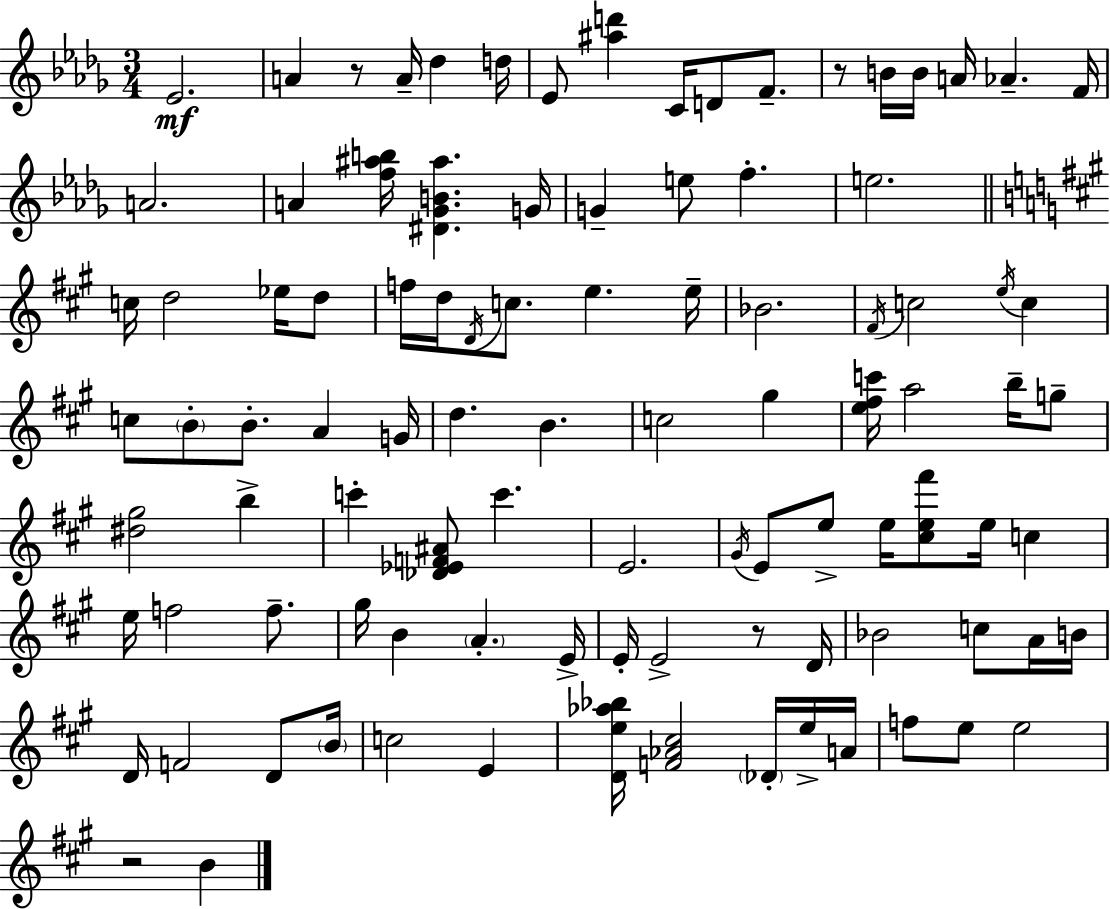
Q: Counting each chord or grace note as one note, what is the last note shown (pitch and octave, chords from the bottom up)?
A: B4